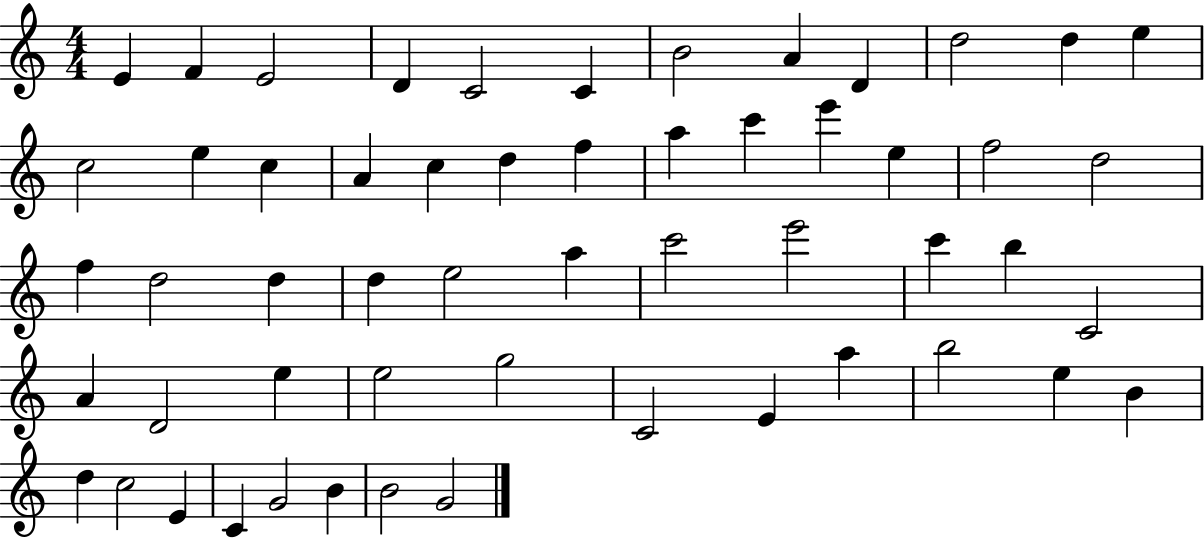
E4/q F4/q E4/h D4/q C4/h C4/q B4/h A4/q D4/q D5/h D5/q E5/q C5/h E5/q C5/q A4/q C5/q D5/q F5/q A5/q C6/q E6/q E5/q F5/h D5/h F5/q D5/h D5/q D5/q E5/h A5/q C6/h E6/h C6/q B5/q C4/h A4/q D4/h E5/q E5/h G5/h C4/h E4/q A5/q B5/h E5/q B4/q D5/q C5/h E4/q C4/q G4/h B4/q B4/h G4/h